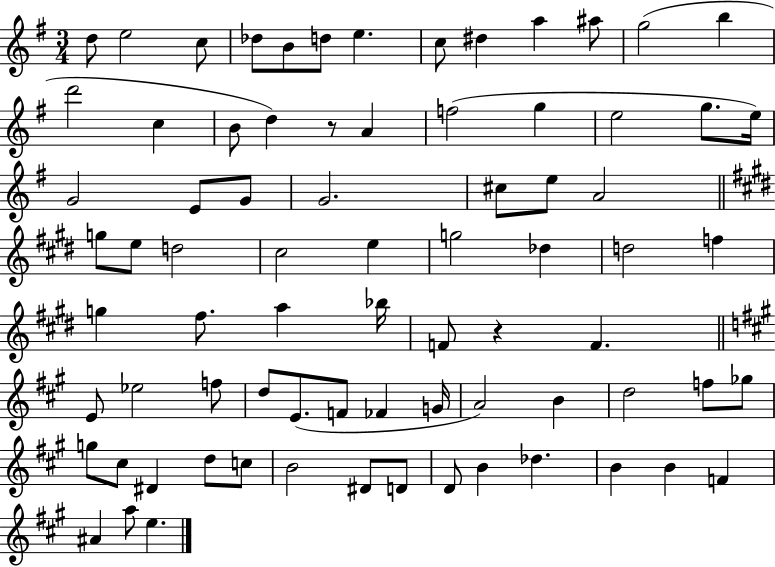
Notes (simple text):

D5/e E5/h C5/e Db5/e B4/e D5/e E5/q. C5/e D#5/q A5/q A#5/e G5/h B5/q D6/h C5/q B4/e D5/q R/e A4/q F5/h G5/q E5/h G5/e. E5/s G4/h E4/e G4/e G4/h. C#5/e E5/e A4/h G5/e E5/e D5/h C#5/h E5/q G5/h Db5/q D5/h F5/q G5/q F#5/e. A5/q Bb5/s F4/e R/q F4/q. E4/e Eb5/h F5/e D5/e E4/e. F4/e Fb4/q G4/s A4/h B4/q D5/h F5/e Gb5/e G5/e C#5/e D#4/q D5/e C5/e B4/h D#4/e D4/e D4/e B4/q Db5/q. B4/q B4/q F4/q A#4/q A5/e E5/q.